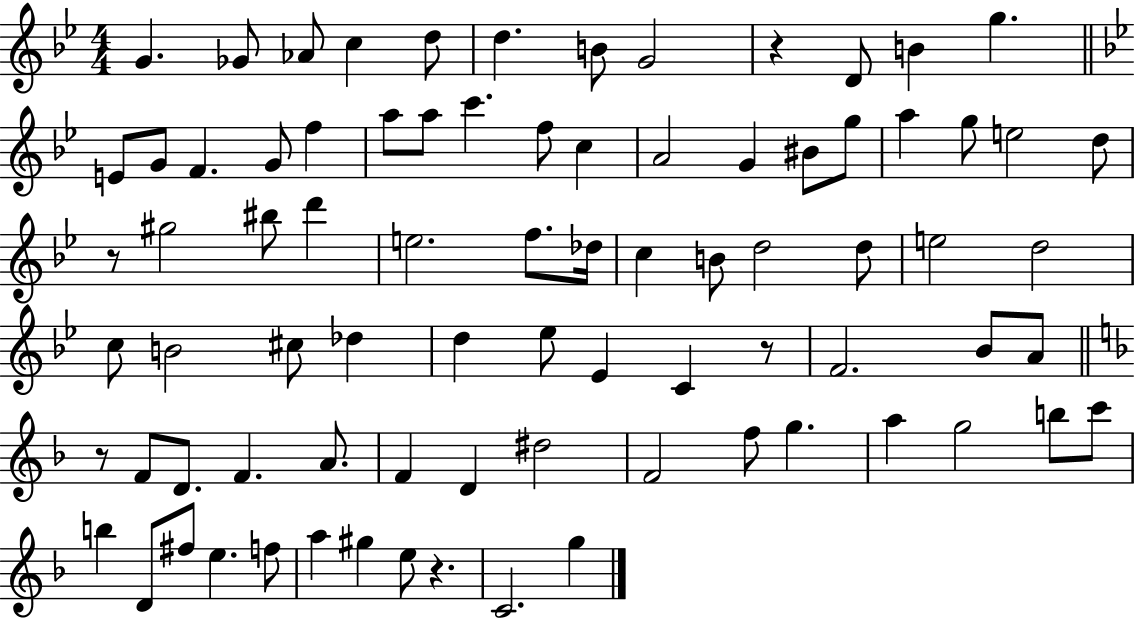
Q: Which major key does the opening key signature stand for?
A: Bb major